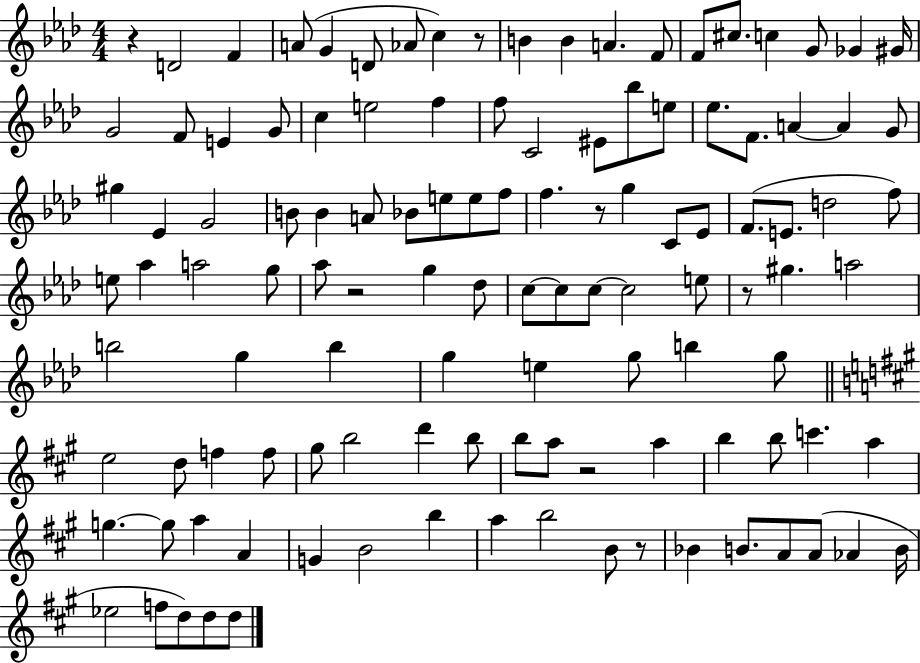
X:1
T:
M:4/4
L:1/8
K:Ab
z2 =D4 F2 | (=A G2 =D _A c2) z | =B2 =B2 =A3 F | F ^c3/2 =c2 G _G2 ^G/2 |
G4 F =E2 G | c2 =e4 f2 | f C4 ^E b =e | e3/2 F3/2 =A2- =A2 G |
^g2 E2 =G4 | =B =B2 =A _B =e =e f | f3 z g2 C E | (F3/2 =E3/2 =d4 f) |
=e a2 =a4 g | a z4 g2 d | c- c c- c4 =e | z ^g3 =a4 |
=b4 g2 =b2 | g2 =e2 g =b2 g ||
K:A
e4 d =f2 =f | g b4 d'2 b | b a z4 a2 | b2 b =c'3 a2 |
=g3- =g a2 A2 | =G2 B4 b2 | a2 b4 B z | _B2 =B3/2 A (A _A2 =B/2 |
_e4 =f d) d d |]